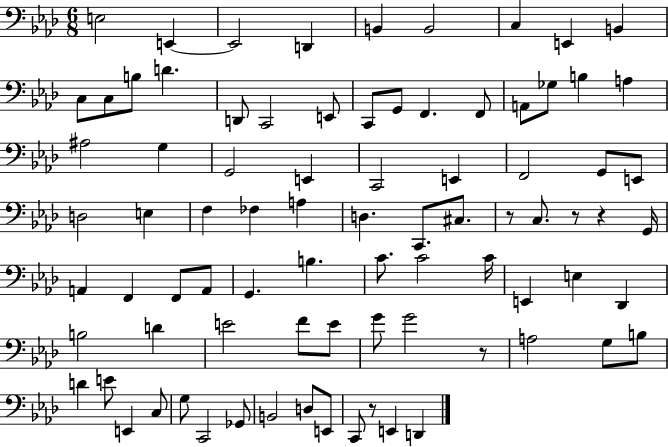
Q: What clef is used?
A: bass